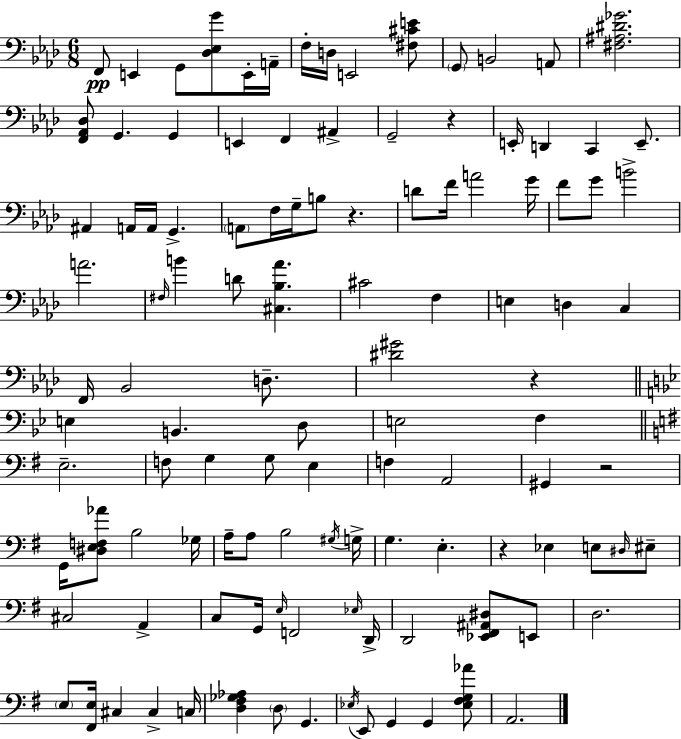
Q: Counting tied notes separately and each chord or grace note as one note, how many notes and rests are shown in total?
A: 113